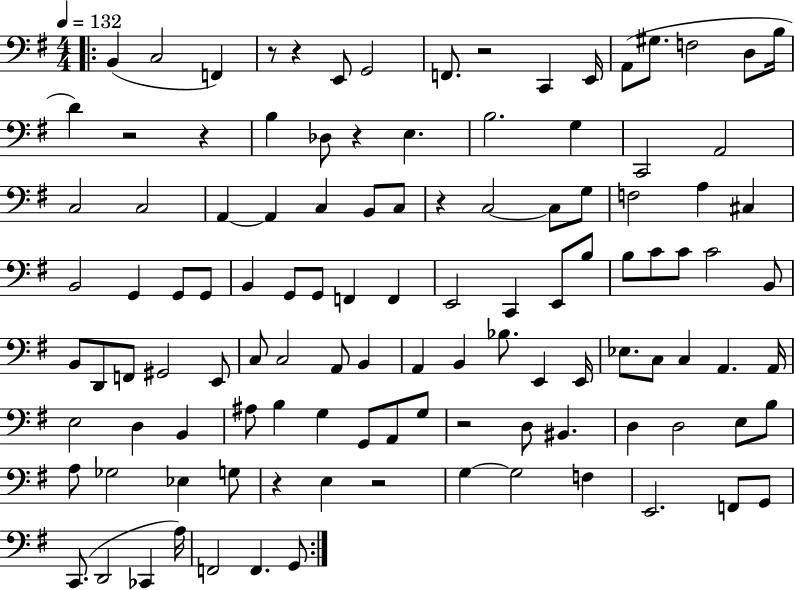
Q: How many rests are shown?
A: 10